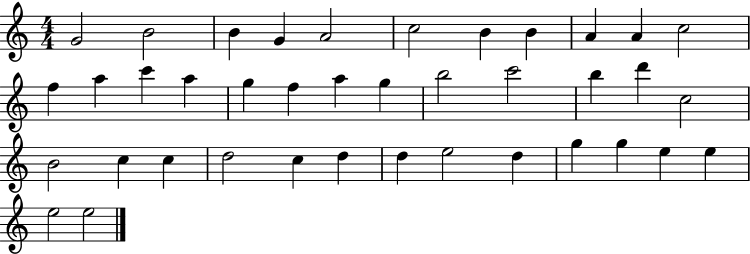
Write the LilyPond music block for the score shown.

{
  \clef treble
  \numericTimeSignature
  \time 4/4
  \key c \major
  g'2 b'2 | b'4 g'4 a'2 | c''2 b'4 b'4 | a'4 a'4 c''2 | \break f''4 a''4 c'''4 a''4 | g''4 f''4 a''4 g''4 | b''2 c'''2 | b''4 d'''4 c''2 | \break b'2 c''4 c''4 | d''2 c''4 d''4 | d''4 e''2 d''4 | g''4 g''4 e''4 e''4 | \break e''2 e''2 | \bar "|."
}